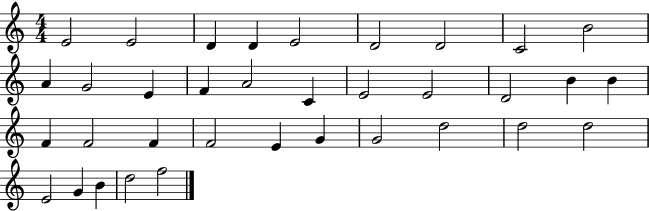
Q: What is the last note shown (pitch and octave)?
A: F5